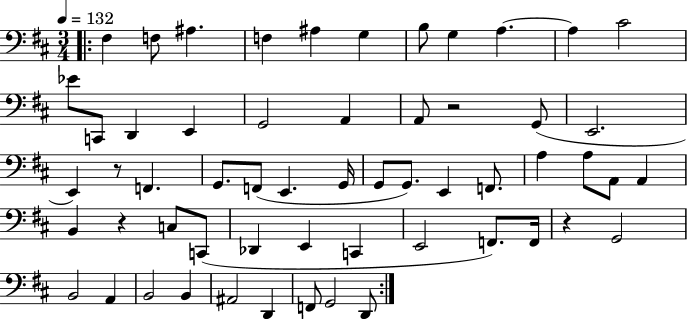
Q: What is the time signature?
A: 3/4